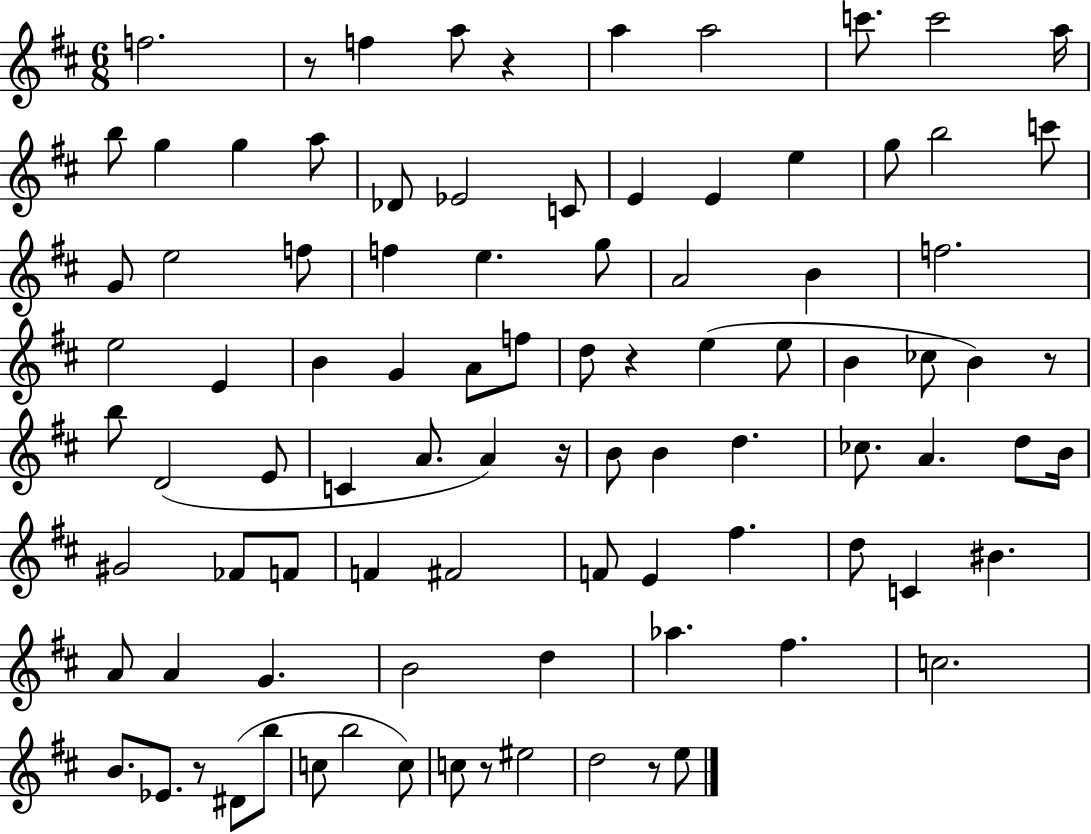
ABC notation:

X:1
T:
M:6/8
L:1/8
K:D
=f6 | z =f2 a z2 | a2 a4 | =c'3/2 =c'4 a/2 |
b g2 g2 a | _D _E4 =C | E2 E2 e2 | g b4 =c' |
G e4 =f | =f2 e3 g | A4 B2 | =f6 |
e4 E2 | B2 G2 A =f | d z2 (e2 e | B2 _c B2) z |
b (D4 E | =C2 A3/2 A2) z/2 | B B2 d3 | _c3/2 A3 d B/2 |
^G4 _F =F | =F2 ^F4 | =F E2 ^f3 | d =C2 ^B3 |
A A2 G3 | B4 d2 | _a3 f3 | =c6 |
B3/2 _E3/2 z (^D b | =c b4 =c) | =c z ^e4 | d4 z e |]